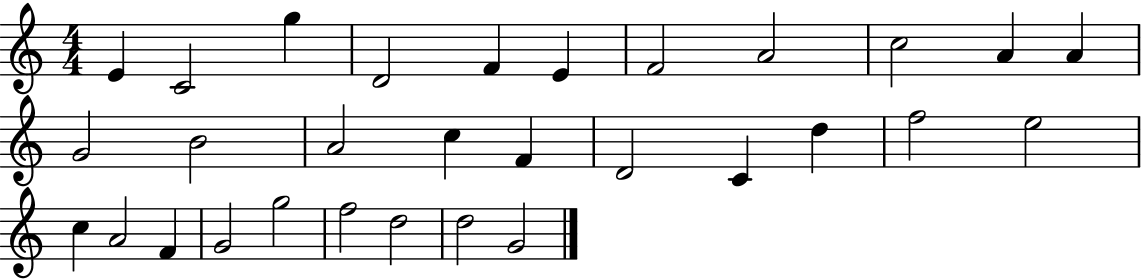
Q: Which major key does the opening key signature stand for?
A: C major